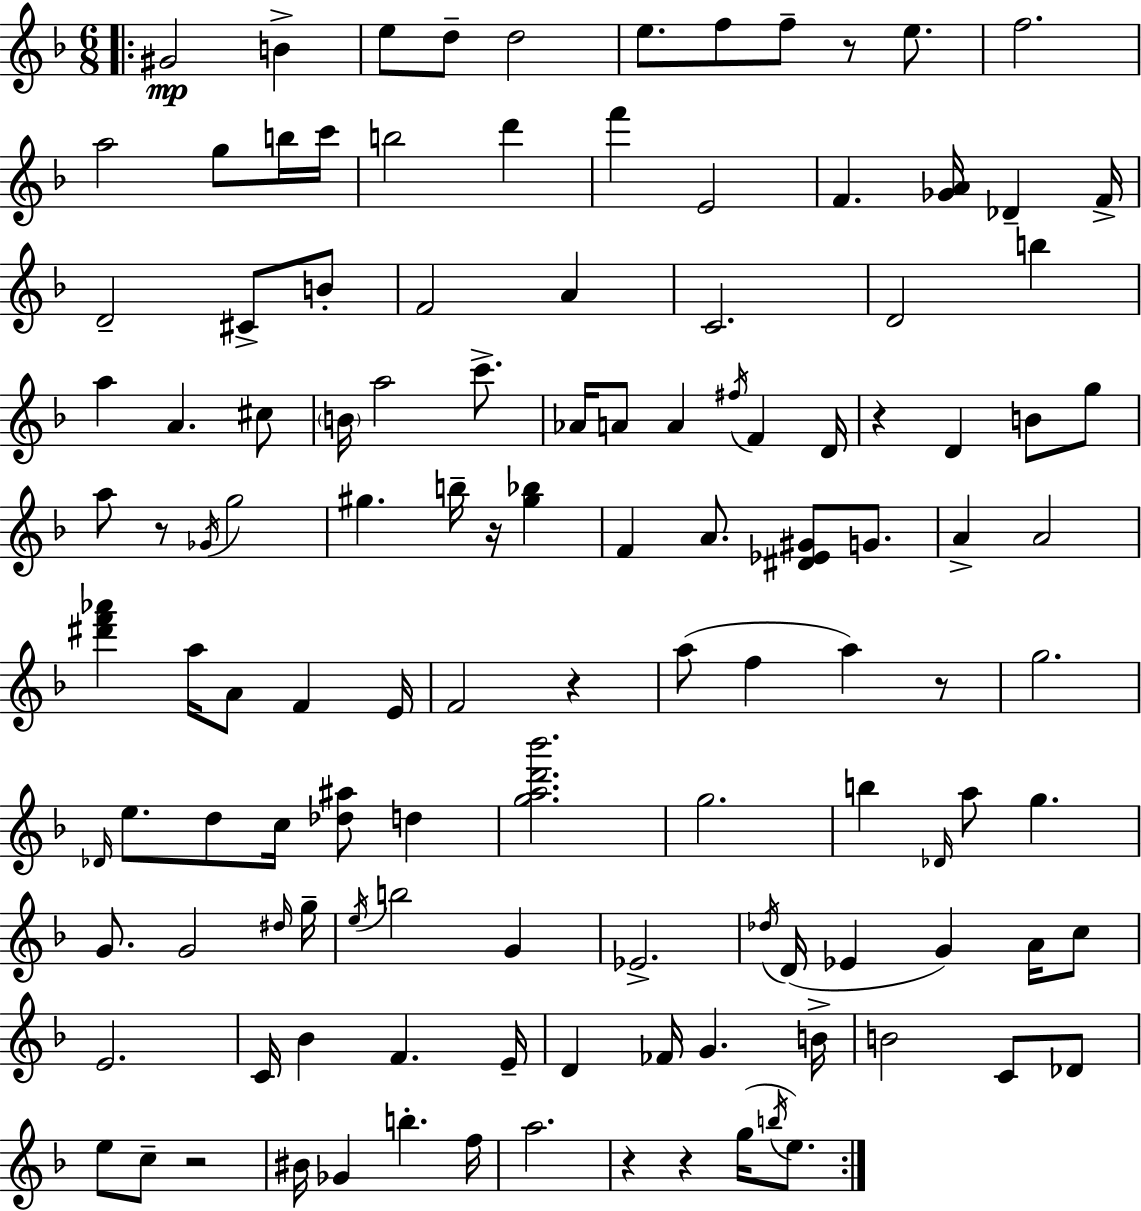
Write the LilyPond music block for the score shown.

{
  \clef treble
  \numericTimeSignature
  \time 6/8
  \key f \major
  \repeat volta 2 { \bar ".|:" gis'2\mp b'4-> | e''8 d''8-- d''2 | e''8. f''8 f''8-- r8 e''8. | f''2. | \break a''2 g''8 b''16 c'''16 | b''2 d'''4 | f'''4 e'2 | f'4. <ges' a'>16 des'4-- f'16-> | \break d'2-- cis'8-> b'8-. | f'2 a'4 | c'2. | d'2 b''4 | \break a''4 a'4. cis''8 | \parenthesize b'16 a''2 c'''8.-> | aes'16 a'8 a'4 \acciaccatura { fis''16 } f'4 d'16 | r4 d'4 b'8 g''8 | \break a''8 r8 \acciaccatura { ges'16 } g''2 | gis''4. b''16-- r16 <gis'' bes''>4 | f'4 a'8. <dis' ees' gis'>8 g'8. | a'4-> a'2 | \break <dis''' f''' aes'''>4 a''16 a'8 f'4 e'16 | f'2 r4 | a''8( f''4 a''4) r8 | g''2. | \break \grace { des'16 } e''8. d''8 c''16 <des'' ais''>8 d''4 | <g'' a'' d''' bes'''>2. | g''2. | b''4 \grace { des'16 } a''8 g''4. | \break g'8. g'2 \grace { dis''16 } g''16-- | \acciaccatura { e''16 } b''2 g'4 | ees'2.-> | \acciaccatura { des''16 } d'16( ees'4 g'4) a'16 c''8 | \break e'2. | c'16 bes'4 f'4. e'16-- | d'4 fes'16 g'4. b'16-> | b'2 c'8 des'8 | \break e''8 c''8-- r2 | bis'16 ges'4 b''4.-. f''16 | a''2. | r4 r4 g''16( \acciaccatura { b''16 } e''8.) | \break }
}